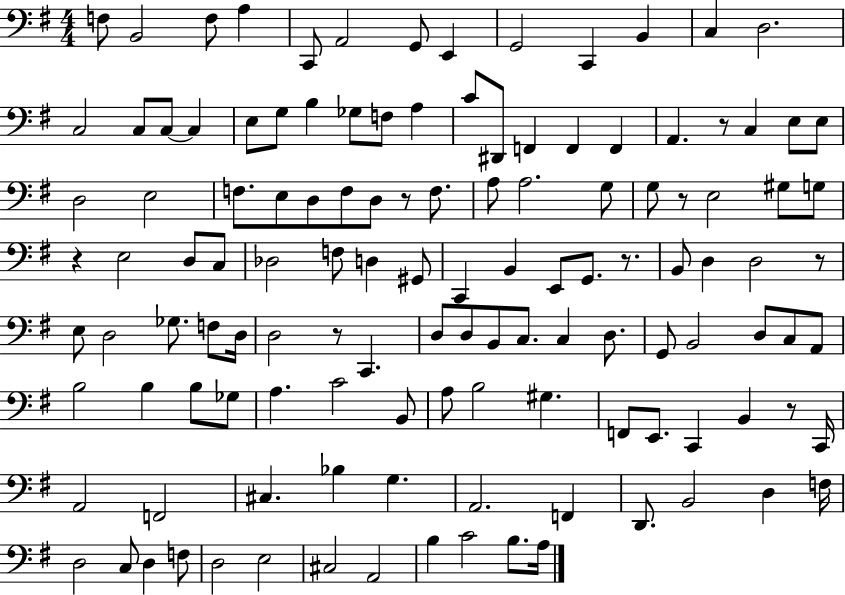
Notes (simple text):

F3/e B2/h F3/e A3/q C2/e A2/h G2/e E2/q G2/h C2/q B2/q C3/q D3/h. C3/h C3/e C3/e C3/q E3/e G3/e B3/q Gb3/e F3/e A3/q C4/e D#2/e F2/q F2/q F2/q A2/q. R/e C3/q E3/e E3/e D3/h E3/h F3/e. E3/e D3/e F3/e D3/e R/e F3/e. A3/e A3/h. G3/e G3/e R/e E3/h G#3/e G3/e R/q E3/h D3/e C3/e Db3/h F3/e D3/q G#2/e C2/q B2/q E2/e G2/e. R/e. B2/e D3/q D3/h R/e E3/e D3/h Gb3/e. F3/e D3/s D3/h R/e C2/q. D3/e D3/e B2/e C3/e. C3/q D3/e. G2/e B2/h D3/e C3/e A2/e B3/h B3/q B3/e Gb3/e A3/q. C4/h B2/e A3/e B3/h G#3/q. F2/e E2/e. C2/q B2/q R/e C2/s A2/h F2/h C#3/q. Bb3/q G3/q. A2/h. F2/q D2/e. B2/h D3/q F3/s D3/h C3/e D3/q F3/e D3/h E3/h C#3/h A2/h B3/q C4/h B3/e. A3/s